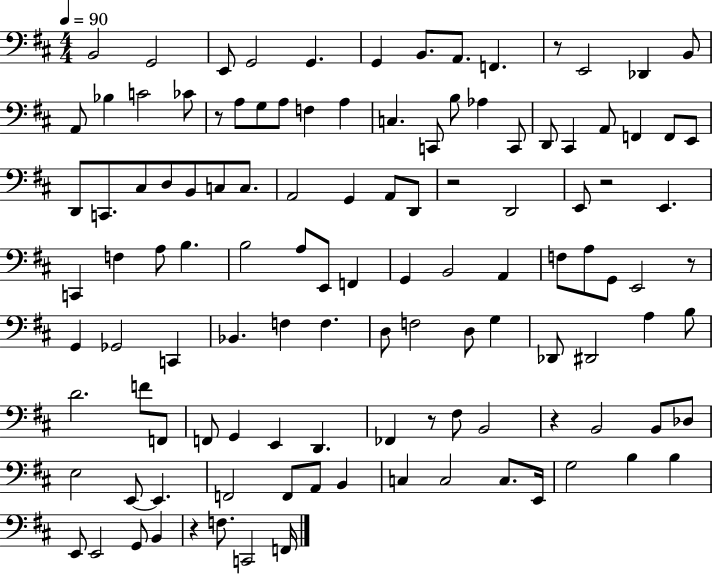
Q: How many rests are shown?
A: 8